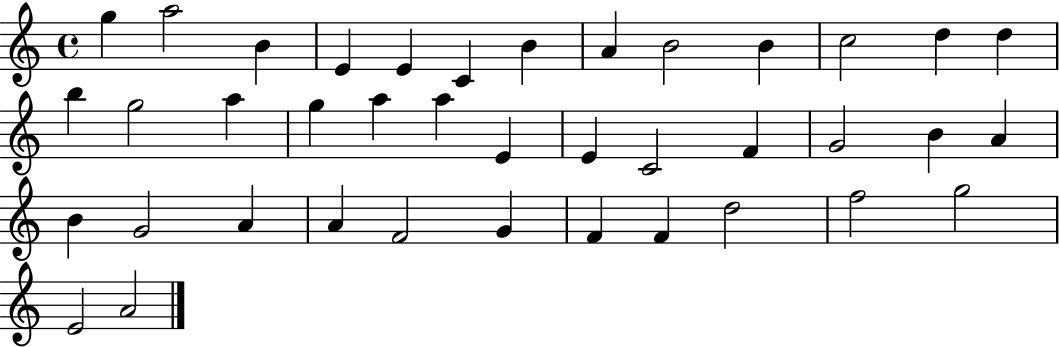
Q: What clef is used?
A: treble